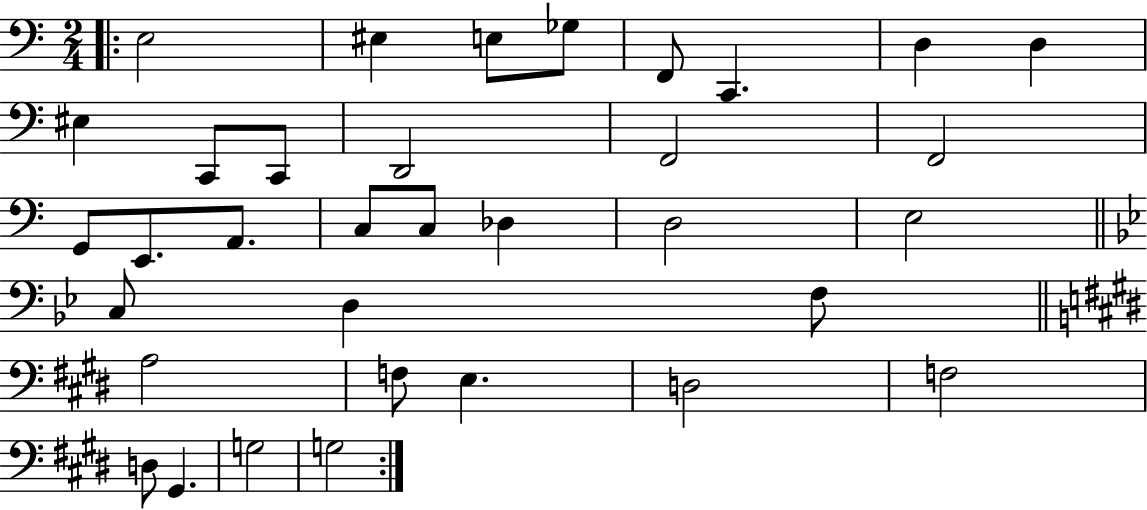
X:1
T:
M:2/4
L:1/8
K:C clef=bass
|: E,4 | ^E,2 =E, _G, | F,, C,,3 | D,2 D,2 |
^E,2 C,, C,, | D,,4 | F,,4 | F,,4 |
G,, E,,3/2 A,,3/2 | C, C, _D,2 | D,4 | E,4 ||
K:Bb clef=bass
C, D,2 F, ||
K:E clef=bass
A,4 | =F, E,3 | =D,4 | =F,4 |
=D, G,,3 | =G,4 | =G,4 :|